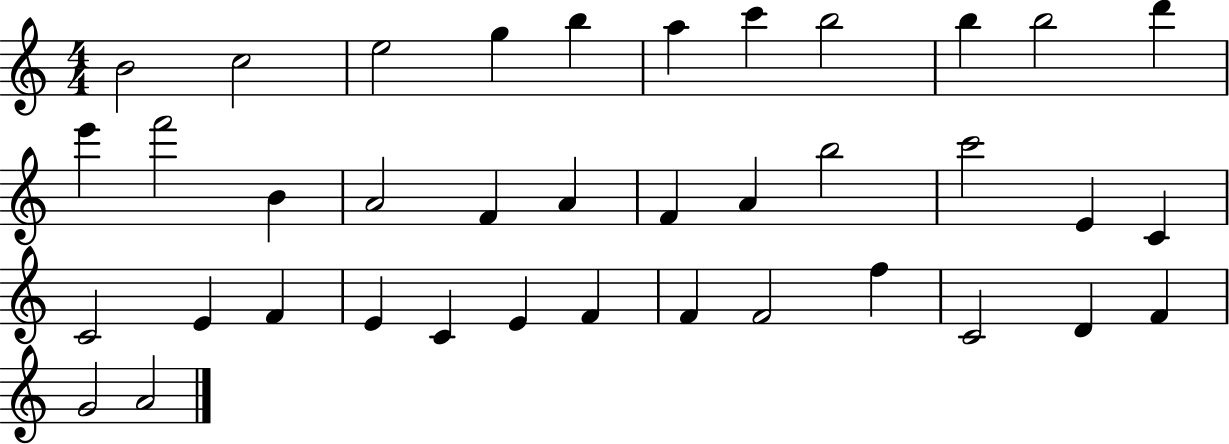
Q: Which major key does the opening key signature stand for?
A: C major